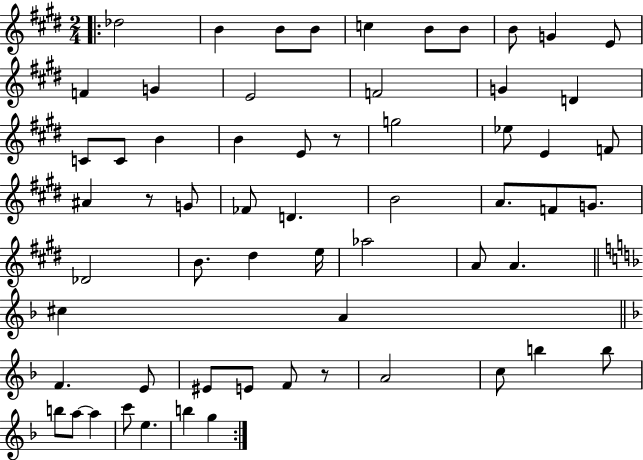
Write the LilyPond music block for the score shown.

{
  \clef treble
  \numericTimeSignature
  \time 2/4
  \key e \major
  \repeat volta 2 { \bar ".|:" des''2 | b'4 b'8 b'8 | c''4 b'8 b'8 | b'8 g'4 e'8 | \break f'4 g'4 | e'2 | f'2 | g'4 d'4 | \break c'8 c'8 b'4 | b'4 e'8 r8 | g''2 | ees''8 e'4 f'8 | \break ais'4 r8 g'8 | fes'8 d'4. | b'2 | a'8. f'8 g'8. | \break des'2 | b'8. dis''4 e''16 | aes''2 | a'8 a'4. | \break \bar "||" \break \key d \minor cis''4 a'4 | \bar "||" \break \key d \minor f'4. e'8 | eis'8 e'8 f'8 r8 | a'2 | c''8 b''4 b''8 | \break b''8 a''8~ a''4 | c'''8 e''4. | b''4 g''4 | }
}